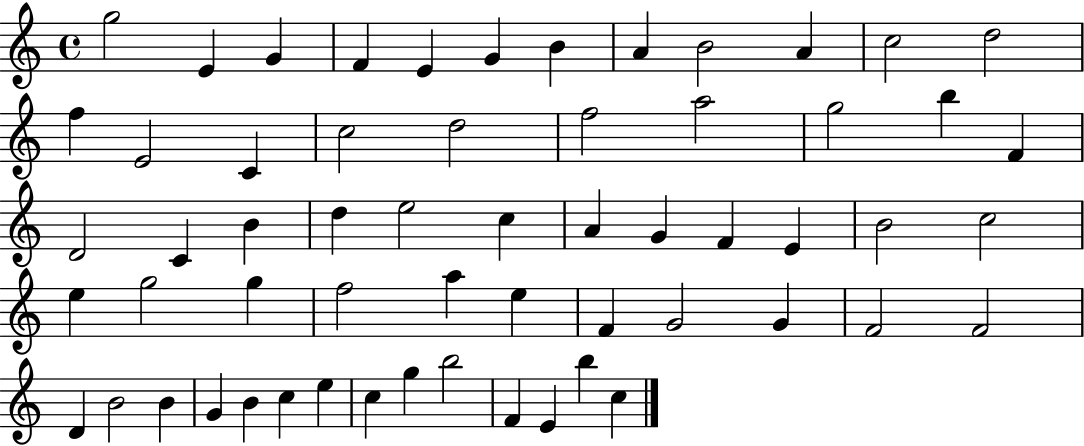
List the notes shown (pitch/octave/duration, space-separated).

G5/h E4/q G4/q F4/q E4/q G4/q B4/q A4/q B4/h A4/q C5/h D5/h F5/q E4/h C4/q C5/h D5/h F5/h A5/h G5/h B5/q F4/q D4/h C4/q B4/q D5/q E5/h C5/q A4/q G4/q F4/q E4/q B4/h C5/h E5/q G5/h G5/q F5/h A5/q E5/q F4/q G4/h G4/q F4/h F4/h D4/q B4/h B4/q G4/q B4/q C5/q E5/q C5/q G5/q B5/h F4/q E4/q B5/q C5/q